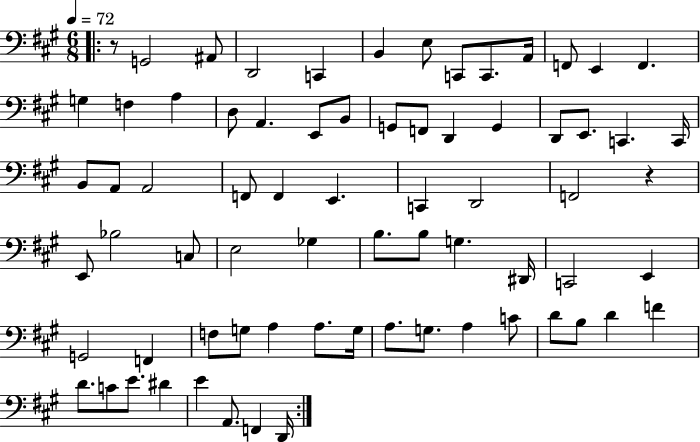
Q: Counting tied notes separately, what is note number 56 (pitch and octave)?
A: G3